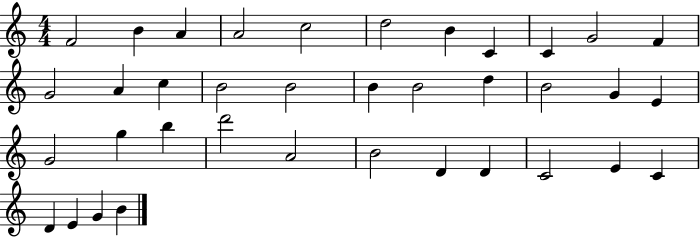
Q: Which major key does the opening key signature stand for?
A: C major